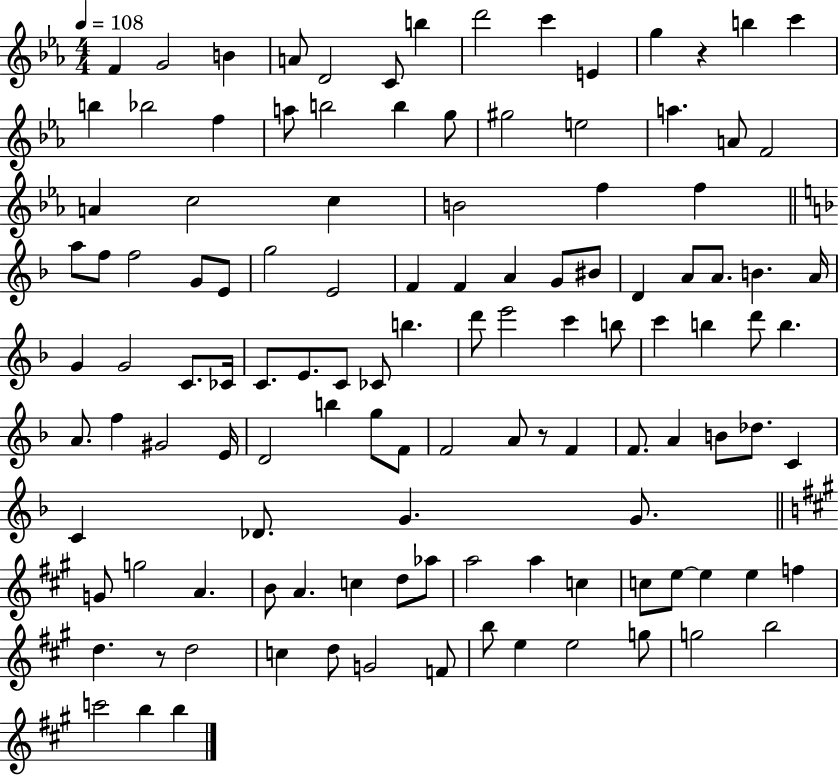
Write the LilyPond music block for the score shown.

{
  \clef treble
  \numericTimeSignature
  \time 4/4
  \key ees \major
  \tempo 4 = 108
  f'4 g'2 b'4 | a'8 d'2 c'8 b''4 | d'''2 c'''4 e'4 | g''4 r4 b''4 c'''4 | \break b''4 bes''2 f''4 | a''8 b''2 b''4 g''8 | gis''2 e''2 | a''4. a'8 f'2 | \break a'4 c''2 c''4 | b'2 f''4 f''4 | \bar "||" \break \key f \major a''8 f''8 f''2 g'8 e'8 | g''2 e'2 | f'4 f'4 a'4 g'8 bis'8 | d'4 a'8 a'8. b'4. a'16 | \break g'4 g'2 c'8. ces'16 | c'8. e'8. c'8 ces'8 b''4. | d'''8 e'''2 c'''4 b''8 | c'''4 b''4 d'''8 b''4. | \break a'8. f''4 gis'2 e'16 | d'2 b''4 g''8 f'8 | f'2 a'8 r8 f'4 | f'8. a'4 b'8 des''8. c'4 | \break c'4 des'8. g'4. g'8. | \bar "||" \break \key a \major g'8 g''2 a'4. | b'8 a'4. c''4 d''8 aes''8 | a''2 a''4 c''4 | c''8 e''8~ e''4 e''4 f''4 | \break d''4. r8 d''2 | c''4 d''8 g'2 f'8 | b''8 e''4 e''2 g''8 | g''2 b''2 | \break c'''2 b''4 b''4 | \bar "|."
}